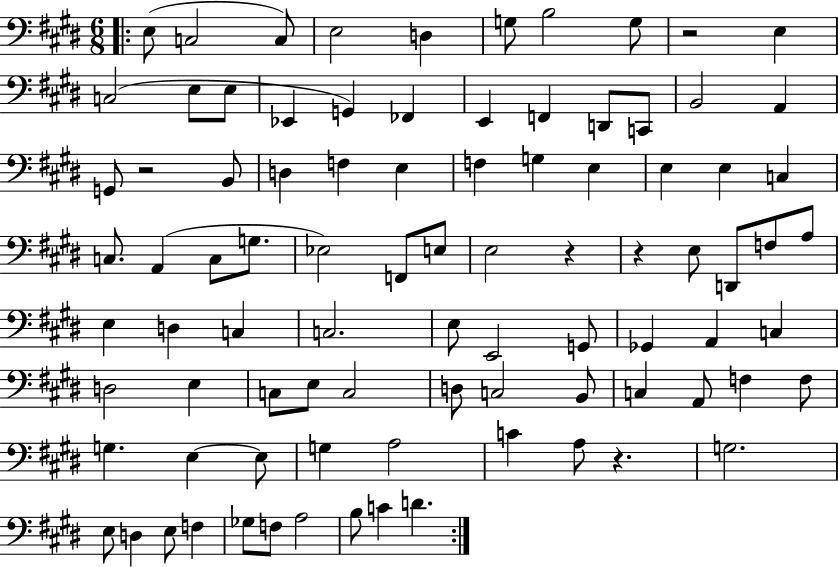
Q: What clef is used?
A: bass